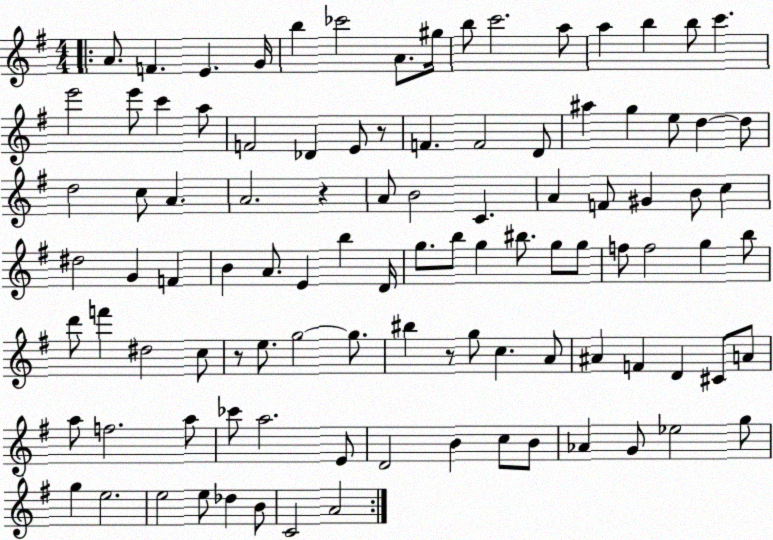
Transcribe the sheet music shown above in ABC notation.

X:1
T:
M:4/4
L:1/8
K:G
|: A3/2 =F3 E3 G/2 | b2 _c'4 A3/2 ^g/2 | b c'6 a | a2 b2 b c'3 |
e'4 e' c'2 a | =F4 _D2 E z | =F3 =F4 D | ^a2 g2 e d2- d |
d4 c A3 | A6 z2 | A B4 C3 | A2 =F ^G2 B c2 |
^d4 G2 =F2 | B2 A3/2 E2 b2 D/2 | g3/2 b g2 ^b3/2 g g | =f =f4 g2 b |
d' =f'2 ^d4 c | z e3/2 g4- g3/2 | ^b2 z g c3 A | ^A2 =F2 D2 ^C =A |
a =f6 a | _c' a6 E | D4 B2 c B | _A2 G _e4 g |
g2 e6 | e4 e _d2 B | C4 A4 :|